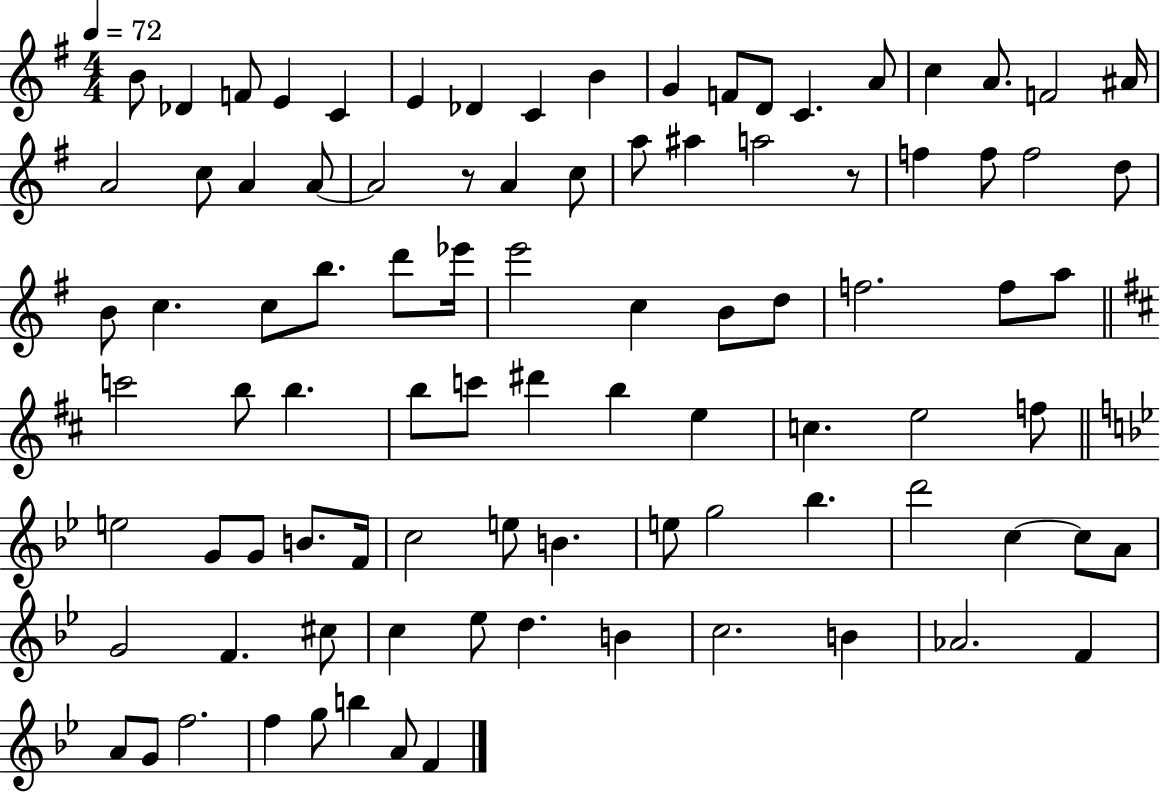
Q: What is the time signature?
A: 4/4